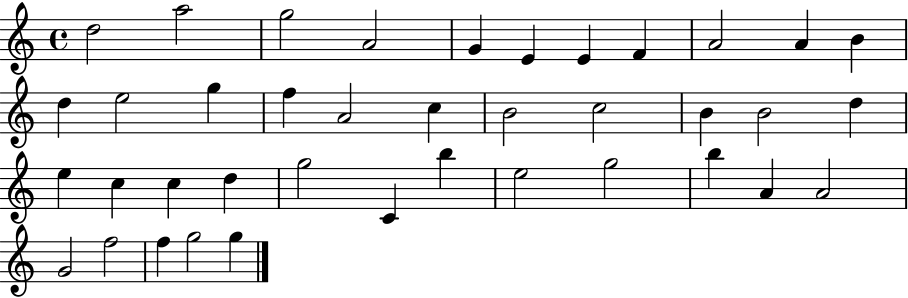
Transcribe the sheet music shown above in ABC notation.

X:1
T:
M:C
L:1/8
K:C
d4 a4 | g4 A4 | G2 E2 E2 F2 | A4 A2 B2 |
d2 e4 g2 | f2 A4 c2 | B4 c4 | B2 B4 d2 |
e2 c2 c2 d2 | g4 C2 b2 | e4 g4 | b2 A2 A4 |
G4 f4 | f2 g4 g2 |]